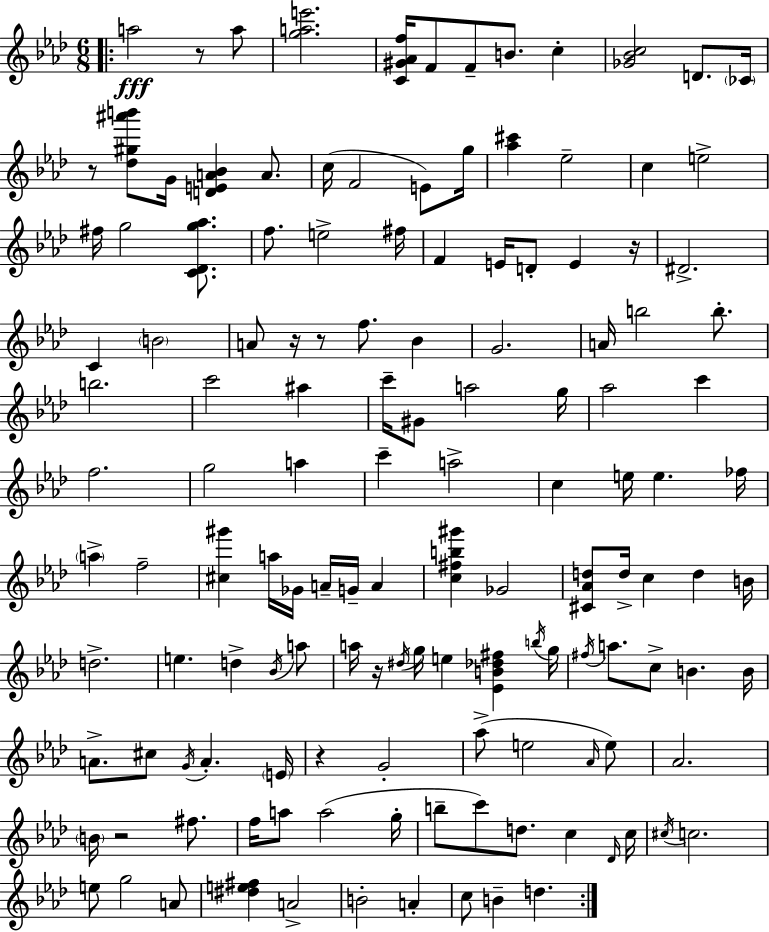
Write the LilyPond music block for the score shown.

{
  \clef treble
  \numericTimeSignature
  \time 6/8
  \key aes \major
  \repeat volta 2 { \bar ".|:" a''2\fff r8 a''8 | <g'' a'' e'''>2. | <c' gis' aes' f''>16 f'8 f'8-- b'8. c''4-. | <ges' bes' c''>2 d'8. \parenthesize ces'16 | \break r8 <des'' gis'' ais''' b'''>8 g'16 <d' e' a' bes'>4 a'8. | c''16( f'2 e'8) g''16 | <aes'' cis'''>4 ees''2-- | c''4 e''2-> | \break fis''16 g''2 <c' des' g'' aes''>8. | f''8. e''2-> fis''16 | f'4 e'16 d'8-. e'4 r16 | dis'2.-> | \break c'4 \parenthesize b'2 | a'8 r16 r8 f''8. bes'4 | g'2. | a'16 b''2 b''8.-. | \break b''2. | c'''2 ais''4 | c'''16-- gis'8 a''2 g''16 | aes''2 c'''4 | \break f''2. | g''2 a''4 | c'''4-- a''2-> | c''4 e''16 e''4. fes''16 | \break \parenthesize a''4-> f''2-- | <cis'' gis'''>4 a''16 ges'16 a'16-- g'16-- a'4 | <c'' fis'' b'' gis'''>4 ges'2 | <cis' aes' d''>8 d''16-> c''4 d''4 b'16 | \break d''2.-> | e''4. d''4-> \acciaccatura { bes'16 } a''8 | a''16 r16 \acciaccatura { dis''16 } g''16 e''4 <ees' b' des'' fis''>4 \acciaccatura { b''16 } g''16 | \acciaccatura { fis''16 } a''8. c''8-> b'4. b'16 | \break a'8.-> cis''8 \acciaccatura { g'16 } a'4.-. \parenthesize e'16 | r4 g'2-. | aes''8->( e''2 \grace { aes'16 } e''8) | aes'2. | \break \parenthesize b'16 r2 fis''8. | f''16 a''8 a''2( g''16-. | b''8-- c'''8) d''8. c''4 \grace { des'16 } c''16 | \acciaccatura { cis''16 } c''2. | \break e''8 g''2 a'8 | <dis'' e'' fis''>4 a'2-> | b'2-. a'4-. | c''8 b'4-- d''4. | \break }
}